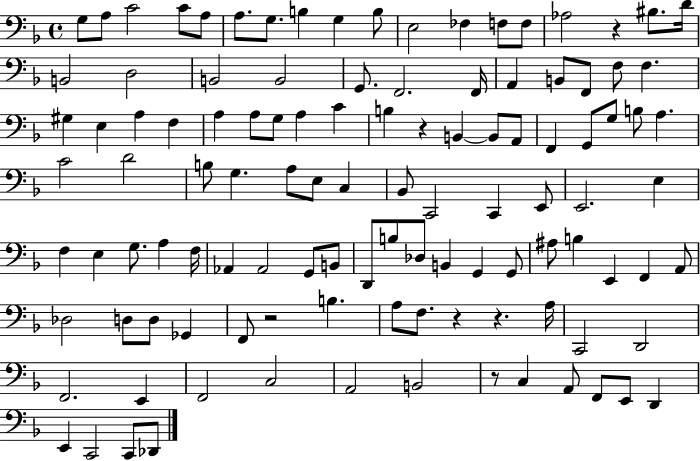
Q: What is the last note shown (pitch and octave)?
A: Db2